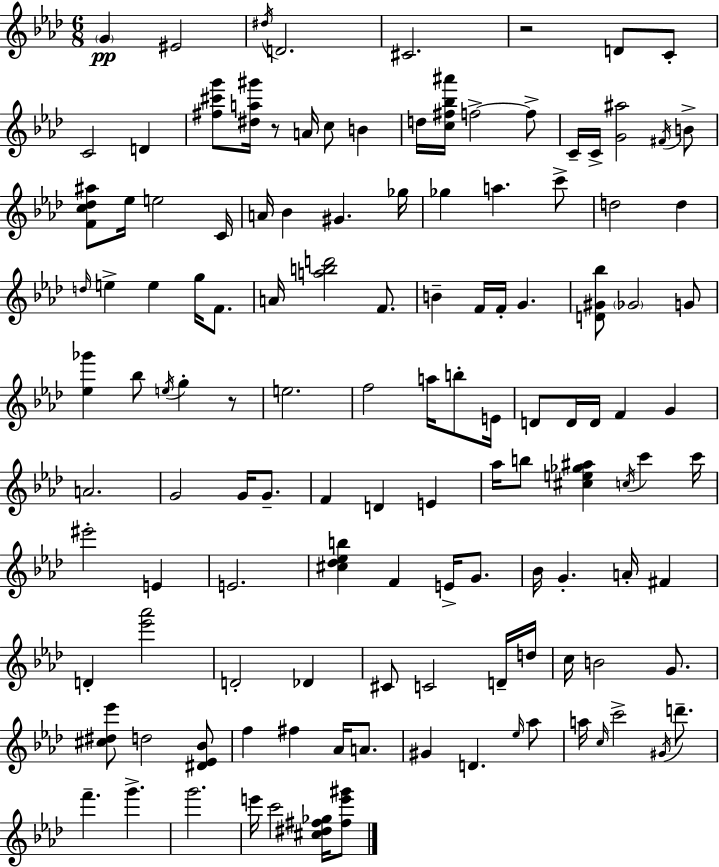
{
  \clef treble
  \numericTimeSignature
  \time 6/8
  \key f \minor
  \parenthesize g'4\pp eis'2 | \acciaccatura { dis''16 } d'2. | cis'2. | r2 d'8 c'8-. | \break c'2 d'4 | <fis'' cis''' g'''>8 <dis'' a'' gis'''>16 r8 a'16 c''8 b'4 | d''16 <c'' fis'' bes'' ais'''>16 f''2->~ f''8-> | c'16-- c'16-> <g' ais''>2 \acciaccatura { fis'16 } b'8-> | \break <f' c'' des'' ais''>8 ees''16 e''2 c'16 | a'16 bes'4 gis'4. ges''16 | ges''4 a''4. c'''8-> | d''2 d''4 | \break \grace { d''16 } e''4-> e''4 g''16 f'8. | a'16 <a'' b'' d'''>2 f'8. | b'4-- f'16 f'16-. g'4. | <d' gis' bes''>8 \parenthesize ges'2 g'8 | \break <ees'' ges'''>4 bes''8 \acciaccatura { e''16 } g''4-. r8 | e''2. | f''2 a''16 b''8-. e'16 | d'8 d'16 d'16 f'4 g'4 | \break a'2. | g'2 g'16 g'8.-- | f'4 d'4 e'4 | aes''16 b''8 <cis'' e'' ges'' ais''>4 \acciaccatura { c''16 } c'''4 c'''16 | \break eis'''2-. e'4 | e'2. | <cis'' des'' ees'' b''>4 f'4 e'16-> g'8. | bes'16 g'4.-. a'16-. fis'4 | \break d'4-. <ees''' aes'''>2 | d'2-. des'4 | cis'8 c'2 d'16-- d''16 | c''16 b'2 g'8. | \break <cis'' dis'' ees'''>8 d''2 <dis' ees' bes'>8 | f''4 fis''4 aes'16 a'8. | gis'4 d'4. \grace { ees''16 } aes''8 | a''16 \grace { c''16 } c'''2-> \acciaccatura { gis'16 } d'''8.-- | \break f'''4.-- g'''4.-> | g'''2. | e'''16 c'''2 <cis'' dis'' fis'' ges''>16 <fis'' e''' gis'''>8 | \bar "|."
}